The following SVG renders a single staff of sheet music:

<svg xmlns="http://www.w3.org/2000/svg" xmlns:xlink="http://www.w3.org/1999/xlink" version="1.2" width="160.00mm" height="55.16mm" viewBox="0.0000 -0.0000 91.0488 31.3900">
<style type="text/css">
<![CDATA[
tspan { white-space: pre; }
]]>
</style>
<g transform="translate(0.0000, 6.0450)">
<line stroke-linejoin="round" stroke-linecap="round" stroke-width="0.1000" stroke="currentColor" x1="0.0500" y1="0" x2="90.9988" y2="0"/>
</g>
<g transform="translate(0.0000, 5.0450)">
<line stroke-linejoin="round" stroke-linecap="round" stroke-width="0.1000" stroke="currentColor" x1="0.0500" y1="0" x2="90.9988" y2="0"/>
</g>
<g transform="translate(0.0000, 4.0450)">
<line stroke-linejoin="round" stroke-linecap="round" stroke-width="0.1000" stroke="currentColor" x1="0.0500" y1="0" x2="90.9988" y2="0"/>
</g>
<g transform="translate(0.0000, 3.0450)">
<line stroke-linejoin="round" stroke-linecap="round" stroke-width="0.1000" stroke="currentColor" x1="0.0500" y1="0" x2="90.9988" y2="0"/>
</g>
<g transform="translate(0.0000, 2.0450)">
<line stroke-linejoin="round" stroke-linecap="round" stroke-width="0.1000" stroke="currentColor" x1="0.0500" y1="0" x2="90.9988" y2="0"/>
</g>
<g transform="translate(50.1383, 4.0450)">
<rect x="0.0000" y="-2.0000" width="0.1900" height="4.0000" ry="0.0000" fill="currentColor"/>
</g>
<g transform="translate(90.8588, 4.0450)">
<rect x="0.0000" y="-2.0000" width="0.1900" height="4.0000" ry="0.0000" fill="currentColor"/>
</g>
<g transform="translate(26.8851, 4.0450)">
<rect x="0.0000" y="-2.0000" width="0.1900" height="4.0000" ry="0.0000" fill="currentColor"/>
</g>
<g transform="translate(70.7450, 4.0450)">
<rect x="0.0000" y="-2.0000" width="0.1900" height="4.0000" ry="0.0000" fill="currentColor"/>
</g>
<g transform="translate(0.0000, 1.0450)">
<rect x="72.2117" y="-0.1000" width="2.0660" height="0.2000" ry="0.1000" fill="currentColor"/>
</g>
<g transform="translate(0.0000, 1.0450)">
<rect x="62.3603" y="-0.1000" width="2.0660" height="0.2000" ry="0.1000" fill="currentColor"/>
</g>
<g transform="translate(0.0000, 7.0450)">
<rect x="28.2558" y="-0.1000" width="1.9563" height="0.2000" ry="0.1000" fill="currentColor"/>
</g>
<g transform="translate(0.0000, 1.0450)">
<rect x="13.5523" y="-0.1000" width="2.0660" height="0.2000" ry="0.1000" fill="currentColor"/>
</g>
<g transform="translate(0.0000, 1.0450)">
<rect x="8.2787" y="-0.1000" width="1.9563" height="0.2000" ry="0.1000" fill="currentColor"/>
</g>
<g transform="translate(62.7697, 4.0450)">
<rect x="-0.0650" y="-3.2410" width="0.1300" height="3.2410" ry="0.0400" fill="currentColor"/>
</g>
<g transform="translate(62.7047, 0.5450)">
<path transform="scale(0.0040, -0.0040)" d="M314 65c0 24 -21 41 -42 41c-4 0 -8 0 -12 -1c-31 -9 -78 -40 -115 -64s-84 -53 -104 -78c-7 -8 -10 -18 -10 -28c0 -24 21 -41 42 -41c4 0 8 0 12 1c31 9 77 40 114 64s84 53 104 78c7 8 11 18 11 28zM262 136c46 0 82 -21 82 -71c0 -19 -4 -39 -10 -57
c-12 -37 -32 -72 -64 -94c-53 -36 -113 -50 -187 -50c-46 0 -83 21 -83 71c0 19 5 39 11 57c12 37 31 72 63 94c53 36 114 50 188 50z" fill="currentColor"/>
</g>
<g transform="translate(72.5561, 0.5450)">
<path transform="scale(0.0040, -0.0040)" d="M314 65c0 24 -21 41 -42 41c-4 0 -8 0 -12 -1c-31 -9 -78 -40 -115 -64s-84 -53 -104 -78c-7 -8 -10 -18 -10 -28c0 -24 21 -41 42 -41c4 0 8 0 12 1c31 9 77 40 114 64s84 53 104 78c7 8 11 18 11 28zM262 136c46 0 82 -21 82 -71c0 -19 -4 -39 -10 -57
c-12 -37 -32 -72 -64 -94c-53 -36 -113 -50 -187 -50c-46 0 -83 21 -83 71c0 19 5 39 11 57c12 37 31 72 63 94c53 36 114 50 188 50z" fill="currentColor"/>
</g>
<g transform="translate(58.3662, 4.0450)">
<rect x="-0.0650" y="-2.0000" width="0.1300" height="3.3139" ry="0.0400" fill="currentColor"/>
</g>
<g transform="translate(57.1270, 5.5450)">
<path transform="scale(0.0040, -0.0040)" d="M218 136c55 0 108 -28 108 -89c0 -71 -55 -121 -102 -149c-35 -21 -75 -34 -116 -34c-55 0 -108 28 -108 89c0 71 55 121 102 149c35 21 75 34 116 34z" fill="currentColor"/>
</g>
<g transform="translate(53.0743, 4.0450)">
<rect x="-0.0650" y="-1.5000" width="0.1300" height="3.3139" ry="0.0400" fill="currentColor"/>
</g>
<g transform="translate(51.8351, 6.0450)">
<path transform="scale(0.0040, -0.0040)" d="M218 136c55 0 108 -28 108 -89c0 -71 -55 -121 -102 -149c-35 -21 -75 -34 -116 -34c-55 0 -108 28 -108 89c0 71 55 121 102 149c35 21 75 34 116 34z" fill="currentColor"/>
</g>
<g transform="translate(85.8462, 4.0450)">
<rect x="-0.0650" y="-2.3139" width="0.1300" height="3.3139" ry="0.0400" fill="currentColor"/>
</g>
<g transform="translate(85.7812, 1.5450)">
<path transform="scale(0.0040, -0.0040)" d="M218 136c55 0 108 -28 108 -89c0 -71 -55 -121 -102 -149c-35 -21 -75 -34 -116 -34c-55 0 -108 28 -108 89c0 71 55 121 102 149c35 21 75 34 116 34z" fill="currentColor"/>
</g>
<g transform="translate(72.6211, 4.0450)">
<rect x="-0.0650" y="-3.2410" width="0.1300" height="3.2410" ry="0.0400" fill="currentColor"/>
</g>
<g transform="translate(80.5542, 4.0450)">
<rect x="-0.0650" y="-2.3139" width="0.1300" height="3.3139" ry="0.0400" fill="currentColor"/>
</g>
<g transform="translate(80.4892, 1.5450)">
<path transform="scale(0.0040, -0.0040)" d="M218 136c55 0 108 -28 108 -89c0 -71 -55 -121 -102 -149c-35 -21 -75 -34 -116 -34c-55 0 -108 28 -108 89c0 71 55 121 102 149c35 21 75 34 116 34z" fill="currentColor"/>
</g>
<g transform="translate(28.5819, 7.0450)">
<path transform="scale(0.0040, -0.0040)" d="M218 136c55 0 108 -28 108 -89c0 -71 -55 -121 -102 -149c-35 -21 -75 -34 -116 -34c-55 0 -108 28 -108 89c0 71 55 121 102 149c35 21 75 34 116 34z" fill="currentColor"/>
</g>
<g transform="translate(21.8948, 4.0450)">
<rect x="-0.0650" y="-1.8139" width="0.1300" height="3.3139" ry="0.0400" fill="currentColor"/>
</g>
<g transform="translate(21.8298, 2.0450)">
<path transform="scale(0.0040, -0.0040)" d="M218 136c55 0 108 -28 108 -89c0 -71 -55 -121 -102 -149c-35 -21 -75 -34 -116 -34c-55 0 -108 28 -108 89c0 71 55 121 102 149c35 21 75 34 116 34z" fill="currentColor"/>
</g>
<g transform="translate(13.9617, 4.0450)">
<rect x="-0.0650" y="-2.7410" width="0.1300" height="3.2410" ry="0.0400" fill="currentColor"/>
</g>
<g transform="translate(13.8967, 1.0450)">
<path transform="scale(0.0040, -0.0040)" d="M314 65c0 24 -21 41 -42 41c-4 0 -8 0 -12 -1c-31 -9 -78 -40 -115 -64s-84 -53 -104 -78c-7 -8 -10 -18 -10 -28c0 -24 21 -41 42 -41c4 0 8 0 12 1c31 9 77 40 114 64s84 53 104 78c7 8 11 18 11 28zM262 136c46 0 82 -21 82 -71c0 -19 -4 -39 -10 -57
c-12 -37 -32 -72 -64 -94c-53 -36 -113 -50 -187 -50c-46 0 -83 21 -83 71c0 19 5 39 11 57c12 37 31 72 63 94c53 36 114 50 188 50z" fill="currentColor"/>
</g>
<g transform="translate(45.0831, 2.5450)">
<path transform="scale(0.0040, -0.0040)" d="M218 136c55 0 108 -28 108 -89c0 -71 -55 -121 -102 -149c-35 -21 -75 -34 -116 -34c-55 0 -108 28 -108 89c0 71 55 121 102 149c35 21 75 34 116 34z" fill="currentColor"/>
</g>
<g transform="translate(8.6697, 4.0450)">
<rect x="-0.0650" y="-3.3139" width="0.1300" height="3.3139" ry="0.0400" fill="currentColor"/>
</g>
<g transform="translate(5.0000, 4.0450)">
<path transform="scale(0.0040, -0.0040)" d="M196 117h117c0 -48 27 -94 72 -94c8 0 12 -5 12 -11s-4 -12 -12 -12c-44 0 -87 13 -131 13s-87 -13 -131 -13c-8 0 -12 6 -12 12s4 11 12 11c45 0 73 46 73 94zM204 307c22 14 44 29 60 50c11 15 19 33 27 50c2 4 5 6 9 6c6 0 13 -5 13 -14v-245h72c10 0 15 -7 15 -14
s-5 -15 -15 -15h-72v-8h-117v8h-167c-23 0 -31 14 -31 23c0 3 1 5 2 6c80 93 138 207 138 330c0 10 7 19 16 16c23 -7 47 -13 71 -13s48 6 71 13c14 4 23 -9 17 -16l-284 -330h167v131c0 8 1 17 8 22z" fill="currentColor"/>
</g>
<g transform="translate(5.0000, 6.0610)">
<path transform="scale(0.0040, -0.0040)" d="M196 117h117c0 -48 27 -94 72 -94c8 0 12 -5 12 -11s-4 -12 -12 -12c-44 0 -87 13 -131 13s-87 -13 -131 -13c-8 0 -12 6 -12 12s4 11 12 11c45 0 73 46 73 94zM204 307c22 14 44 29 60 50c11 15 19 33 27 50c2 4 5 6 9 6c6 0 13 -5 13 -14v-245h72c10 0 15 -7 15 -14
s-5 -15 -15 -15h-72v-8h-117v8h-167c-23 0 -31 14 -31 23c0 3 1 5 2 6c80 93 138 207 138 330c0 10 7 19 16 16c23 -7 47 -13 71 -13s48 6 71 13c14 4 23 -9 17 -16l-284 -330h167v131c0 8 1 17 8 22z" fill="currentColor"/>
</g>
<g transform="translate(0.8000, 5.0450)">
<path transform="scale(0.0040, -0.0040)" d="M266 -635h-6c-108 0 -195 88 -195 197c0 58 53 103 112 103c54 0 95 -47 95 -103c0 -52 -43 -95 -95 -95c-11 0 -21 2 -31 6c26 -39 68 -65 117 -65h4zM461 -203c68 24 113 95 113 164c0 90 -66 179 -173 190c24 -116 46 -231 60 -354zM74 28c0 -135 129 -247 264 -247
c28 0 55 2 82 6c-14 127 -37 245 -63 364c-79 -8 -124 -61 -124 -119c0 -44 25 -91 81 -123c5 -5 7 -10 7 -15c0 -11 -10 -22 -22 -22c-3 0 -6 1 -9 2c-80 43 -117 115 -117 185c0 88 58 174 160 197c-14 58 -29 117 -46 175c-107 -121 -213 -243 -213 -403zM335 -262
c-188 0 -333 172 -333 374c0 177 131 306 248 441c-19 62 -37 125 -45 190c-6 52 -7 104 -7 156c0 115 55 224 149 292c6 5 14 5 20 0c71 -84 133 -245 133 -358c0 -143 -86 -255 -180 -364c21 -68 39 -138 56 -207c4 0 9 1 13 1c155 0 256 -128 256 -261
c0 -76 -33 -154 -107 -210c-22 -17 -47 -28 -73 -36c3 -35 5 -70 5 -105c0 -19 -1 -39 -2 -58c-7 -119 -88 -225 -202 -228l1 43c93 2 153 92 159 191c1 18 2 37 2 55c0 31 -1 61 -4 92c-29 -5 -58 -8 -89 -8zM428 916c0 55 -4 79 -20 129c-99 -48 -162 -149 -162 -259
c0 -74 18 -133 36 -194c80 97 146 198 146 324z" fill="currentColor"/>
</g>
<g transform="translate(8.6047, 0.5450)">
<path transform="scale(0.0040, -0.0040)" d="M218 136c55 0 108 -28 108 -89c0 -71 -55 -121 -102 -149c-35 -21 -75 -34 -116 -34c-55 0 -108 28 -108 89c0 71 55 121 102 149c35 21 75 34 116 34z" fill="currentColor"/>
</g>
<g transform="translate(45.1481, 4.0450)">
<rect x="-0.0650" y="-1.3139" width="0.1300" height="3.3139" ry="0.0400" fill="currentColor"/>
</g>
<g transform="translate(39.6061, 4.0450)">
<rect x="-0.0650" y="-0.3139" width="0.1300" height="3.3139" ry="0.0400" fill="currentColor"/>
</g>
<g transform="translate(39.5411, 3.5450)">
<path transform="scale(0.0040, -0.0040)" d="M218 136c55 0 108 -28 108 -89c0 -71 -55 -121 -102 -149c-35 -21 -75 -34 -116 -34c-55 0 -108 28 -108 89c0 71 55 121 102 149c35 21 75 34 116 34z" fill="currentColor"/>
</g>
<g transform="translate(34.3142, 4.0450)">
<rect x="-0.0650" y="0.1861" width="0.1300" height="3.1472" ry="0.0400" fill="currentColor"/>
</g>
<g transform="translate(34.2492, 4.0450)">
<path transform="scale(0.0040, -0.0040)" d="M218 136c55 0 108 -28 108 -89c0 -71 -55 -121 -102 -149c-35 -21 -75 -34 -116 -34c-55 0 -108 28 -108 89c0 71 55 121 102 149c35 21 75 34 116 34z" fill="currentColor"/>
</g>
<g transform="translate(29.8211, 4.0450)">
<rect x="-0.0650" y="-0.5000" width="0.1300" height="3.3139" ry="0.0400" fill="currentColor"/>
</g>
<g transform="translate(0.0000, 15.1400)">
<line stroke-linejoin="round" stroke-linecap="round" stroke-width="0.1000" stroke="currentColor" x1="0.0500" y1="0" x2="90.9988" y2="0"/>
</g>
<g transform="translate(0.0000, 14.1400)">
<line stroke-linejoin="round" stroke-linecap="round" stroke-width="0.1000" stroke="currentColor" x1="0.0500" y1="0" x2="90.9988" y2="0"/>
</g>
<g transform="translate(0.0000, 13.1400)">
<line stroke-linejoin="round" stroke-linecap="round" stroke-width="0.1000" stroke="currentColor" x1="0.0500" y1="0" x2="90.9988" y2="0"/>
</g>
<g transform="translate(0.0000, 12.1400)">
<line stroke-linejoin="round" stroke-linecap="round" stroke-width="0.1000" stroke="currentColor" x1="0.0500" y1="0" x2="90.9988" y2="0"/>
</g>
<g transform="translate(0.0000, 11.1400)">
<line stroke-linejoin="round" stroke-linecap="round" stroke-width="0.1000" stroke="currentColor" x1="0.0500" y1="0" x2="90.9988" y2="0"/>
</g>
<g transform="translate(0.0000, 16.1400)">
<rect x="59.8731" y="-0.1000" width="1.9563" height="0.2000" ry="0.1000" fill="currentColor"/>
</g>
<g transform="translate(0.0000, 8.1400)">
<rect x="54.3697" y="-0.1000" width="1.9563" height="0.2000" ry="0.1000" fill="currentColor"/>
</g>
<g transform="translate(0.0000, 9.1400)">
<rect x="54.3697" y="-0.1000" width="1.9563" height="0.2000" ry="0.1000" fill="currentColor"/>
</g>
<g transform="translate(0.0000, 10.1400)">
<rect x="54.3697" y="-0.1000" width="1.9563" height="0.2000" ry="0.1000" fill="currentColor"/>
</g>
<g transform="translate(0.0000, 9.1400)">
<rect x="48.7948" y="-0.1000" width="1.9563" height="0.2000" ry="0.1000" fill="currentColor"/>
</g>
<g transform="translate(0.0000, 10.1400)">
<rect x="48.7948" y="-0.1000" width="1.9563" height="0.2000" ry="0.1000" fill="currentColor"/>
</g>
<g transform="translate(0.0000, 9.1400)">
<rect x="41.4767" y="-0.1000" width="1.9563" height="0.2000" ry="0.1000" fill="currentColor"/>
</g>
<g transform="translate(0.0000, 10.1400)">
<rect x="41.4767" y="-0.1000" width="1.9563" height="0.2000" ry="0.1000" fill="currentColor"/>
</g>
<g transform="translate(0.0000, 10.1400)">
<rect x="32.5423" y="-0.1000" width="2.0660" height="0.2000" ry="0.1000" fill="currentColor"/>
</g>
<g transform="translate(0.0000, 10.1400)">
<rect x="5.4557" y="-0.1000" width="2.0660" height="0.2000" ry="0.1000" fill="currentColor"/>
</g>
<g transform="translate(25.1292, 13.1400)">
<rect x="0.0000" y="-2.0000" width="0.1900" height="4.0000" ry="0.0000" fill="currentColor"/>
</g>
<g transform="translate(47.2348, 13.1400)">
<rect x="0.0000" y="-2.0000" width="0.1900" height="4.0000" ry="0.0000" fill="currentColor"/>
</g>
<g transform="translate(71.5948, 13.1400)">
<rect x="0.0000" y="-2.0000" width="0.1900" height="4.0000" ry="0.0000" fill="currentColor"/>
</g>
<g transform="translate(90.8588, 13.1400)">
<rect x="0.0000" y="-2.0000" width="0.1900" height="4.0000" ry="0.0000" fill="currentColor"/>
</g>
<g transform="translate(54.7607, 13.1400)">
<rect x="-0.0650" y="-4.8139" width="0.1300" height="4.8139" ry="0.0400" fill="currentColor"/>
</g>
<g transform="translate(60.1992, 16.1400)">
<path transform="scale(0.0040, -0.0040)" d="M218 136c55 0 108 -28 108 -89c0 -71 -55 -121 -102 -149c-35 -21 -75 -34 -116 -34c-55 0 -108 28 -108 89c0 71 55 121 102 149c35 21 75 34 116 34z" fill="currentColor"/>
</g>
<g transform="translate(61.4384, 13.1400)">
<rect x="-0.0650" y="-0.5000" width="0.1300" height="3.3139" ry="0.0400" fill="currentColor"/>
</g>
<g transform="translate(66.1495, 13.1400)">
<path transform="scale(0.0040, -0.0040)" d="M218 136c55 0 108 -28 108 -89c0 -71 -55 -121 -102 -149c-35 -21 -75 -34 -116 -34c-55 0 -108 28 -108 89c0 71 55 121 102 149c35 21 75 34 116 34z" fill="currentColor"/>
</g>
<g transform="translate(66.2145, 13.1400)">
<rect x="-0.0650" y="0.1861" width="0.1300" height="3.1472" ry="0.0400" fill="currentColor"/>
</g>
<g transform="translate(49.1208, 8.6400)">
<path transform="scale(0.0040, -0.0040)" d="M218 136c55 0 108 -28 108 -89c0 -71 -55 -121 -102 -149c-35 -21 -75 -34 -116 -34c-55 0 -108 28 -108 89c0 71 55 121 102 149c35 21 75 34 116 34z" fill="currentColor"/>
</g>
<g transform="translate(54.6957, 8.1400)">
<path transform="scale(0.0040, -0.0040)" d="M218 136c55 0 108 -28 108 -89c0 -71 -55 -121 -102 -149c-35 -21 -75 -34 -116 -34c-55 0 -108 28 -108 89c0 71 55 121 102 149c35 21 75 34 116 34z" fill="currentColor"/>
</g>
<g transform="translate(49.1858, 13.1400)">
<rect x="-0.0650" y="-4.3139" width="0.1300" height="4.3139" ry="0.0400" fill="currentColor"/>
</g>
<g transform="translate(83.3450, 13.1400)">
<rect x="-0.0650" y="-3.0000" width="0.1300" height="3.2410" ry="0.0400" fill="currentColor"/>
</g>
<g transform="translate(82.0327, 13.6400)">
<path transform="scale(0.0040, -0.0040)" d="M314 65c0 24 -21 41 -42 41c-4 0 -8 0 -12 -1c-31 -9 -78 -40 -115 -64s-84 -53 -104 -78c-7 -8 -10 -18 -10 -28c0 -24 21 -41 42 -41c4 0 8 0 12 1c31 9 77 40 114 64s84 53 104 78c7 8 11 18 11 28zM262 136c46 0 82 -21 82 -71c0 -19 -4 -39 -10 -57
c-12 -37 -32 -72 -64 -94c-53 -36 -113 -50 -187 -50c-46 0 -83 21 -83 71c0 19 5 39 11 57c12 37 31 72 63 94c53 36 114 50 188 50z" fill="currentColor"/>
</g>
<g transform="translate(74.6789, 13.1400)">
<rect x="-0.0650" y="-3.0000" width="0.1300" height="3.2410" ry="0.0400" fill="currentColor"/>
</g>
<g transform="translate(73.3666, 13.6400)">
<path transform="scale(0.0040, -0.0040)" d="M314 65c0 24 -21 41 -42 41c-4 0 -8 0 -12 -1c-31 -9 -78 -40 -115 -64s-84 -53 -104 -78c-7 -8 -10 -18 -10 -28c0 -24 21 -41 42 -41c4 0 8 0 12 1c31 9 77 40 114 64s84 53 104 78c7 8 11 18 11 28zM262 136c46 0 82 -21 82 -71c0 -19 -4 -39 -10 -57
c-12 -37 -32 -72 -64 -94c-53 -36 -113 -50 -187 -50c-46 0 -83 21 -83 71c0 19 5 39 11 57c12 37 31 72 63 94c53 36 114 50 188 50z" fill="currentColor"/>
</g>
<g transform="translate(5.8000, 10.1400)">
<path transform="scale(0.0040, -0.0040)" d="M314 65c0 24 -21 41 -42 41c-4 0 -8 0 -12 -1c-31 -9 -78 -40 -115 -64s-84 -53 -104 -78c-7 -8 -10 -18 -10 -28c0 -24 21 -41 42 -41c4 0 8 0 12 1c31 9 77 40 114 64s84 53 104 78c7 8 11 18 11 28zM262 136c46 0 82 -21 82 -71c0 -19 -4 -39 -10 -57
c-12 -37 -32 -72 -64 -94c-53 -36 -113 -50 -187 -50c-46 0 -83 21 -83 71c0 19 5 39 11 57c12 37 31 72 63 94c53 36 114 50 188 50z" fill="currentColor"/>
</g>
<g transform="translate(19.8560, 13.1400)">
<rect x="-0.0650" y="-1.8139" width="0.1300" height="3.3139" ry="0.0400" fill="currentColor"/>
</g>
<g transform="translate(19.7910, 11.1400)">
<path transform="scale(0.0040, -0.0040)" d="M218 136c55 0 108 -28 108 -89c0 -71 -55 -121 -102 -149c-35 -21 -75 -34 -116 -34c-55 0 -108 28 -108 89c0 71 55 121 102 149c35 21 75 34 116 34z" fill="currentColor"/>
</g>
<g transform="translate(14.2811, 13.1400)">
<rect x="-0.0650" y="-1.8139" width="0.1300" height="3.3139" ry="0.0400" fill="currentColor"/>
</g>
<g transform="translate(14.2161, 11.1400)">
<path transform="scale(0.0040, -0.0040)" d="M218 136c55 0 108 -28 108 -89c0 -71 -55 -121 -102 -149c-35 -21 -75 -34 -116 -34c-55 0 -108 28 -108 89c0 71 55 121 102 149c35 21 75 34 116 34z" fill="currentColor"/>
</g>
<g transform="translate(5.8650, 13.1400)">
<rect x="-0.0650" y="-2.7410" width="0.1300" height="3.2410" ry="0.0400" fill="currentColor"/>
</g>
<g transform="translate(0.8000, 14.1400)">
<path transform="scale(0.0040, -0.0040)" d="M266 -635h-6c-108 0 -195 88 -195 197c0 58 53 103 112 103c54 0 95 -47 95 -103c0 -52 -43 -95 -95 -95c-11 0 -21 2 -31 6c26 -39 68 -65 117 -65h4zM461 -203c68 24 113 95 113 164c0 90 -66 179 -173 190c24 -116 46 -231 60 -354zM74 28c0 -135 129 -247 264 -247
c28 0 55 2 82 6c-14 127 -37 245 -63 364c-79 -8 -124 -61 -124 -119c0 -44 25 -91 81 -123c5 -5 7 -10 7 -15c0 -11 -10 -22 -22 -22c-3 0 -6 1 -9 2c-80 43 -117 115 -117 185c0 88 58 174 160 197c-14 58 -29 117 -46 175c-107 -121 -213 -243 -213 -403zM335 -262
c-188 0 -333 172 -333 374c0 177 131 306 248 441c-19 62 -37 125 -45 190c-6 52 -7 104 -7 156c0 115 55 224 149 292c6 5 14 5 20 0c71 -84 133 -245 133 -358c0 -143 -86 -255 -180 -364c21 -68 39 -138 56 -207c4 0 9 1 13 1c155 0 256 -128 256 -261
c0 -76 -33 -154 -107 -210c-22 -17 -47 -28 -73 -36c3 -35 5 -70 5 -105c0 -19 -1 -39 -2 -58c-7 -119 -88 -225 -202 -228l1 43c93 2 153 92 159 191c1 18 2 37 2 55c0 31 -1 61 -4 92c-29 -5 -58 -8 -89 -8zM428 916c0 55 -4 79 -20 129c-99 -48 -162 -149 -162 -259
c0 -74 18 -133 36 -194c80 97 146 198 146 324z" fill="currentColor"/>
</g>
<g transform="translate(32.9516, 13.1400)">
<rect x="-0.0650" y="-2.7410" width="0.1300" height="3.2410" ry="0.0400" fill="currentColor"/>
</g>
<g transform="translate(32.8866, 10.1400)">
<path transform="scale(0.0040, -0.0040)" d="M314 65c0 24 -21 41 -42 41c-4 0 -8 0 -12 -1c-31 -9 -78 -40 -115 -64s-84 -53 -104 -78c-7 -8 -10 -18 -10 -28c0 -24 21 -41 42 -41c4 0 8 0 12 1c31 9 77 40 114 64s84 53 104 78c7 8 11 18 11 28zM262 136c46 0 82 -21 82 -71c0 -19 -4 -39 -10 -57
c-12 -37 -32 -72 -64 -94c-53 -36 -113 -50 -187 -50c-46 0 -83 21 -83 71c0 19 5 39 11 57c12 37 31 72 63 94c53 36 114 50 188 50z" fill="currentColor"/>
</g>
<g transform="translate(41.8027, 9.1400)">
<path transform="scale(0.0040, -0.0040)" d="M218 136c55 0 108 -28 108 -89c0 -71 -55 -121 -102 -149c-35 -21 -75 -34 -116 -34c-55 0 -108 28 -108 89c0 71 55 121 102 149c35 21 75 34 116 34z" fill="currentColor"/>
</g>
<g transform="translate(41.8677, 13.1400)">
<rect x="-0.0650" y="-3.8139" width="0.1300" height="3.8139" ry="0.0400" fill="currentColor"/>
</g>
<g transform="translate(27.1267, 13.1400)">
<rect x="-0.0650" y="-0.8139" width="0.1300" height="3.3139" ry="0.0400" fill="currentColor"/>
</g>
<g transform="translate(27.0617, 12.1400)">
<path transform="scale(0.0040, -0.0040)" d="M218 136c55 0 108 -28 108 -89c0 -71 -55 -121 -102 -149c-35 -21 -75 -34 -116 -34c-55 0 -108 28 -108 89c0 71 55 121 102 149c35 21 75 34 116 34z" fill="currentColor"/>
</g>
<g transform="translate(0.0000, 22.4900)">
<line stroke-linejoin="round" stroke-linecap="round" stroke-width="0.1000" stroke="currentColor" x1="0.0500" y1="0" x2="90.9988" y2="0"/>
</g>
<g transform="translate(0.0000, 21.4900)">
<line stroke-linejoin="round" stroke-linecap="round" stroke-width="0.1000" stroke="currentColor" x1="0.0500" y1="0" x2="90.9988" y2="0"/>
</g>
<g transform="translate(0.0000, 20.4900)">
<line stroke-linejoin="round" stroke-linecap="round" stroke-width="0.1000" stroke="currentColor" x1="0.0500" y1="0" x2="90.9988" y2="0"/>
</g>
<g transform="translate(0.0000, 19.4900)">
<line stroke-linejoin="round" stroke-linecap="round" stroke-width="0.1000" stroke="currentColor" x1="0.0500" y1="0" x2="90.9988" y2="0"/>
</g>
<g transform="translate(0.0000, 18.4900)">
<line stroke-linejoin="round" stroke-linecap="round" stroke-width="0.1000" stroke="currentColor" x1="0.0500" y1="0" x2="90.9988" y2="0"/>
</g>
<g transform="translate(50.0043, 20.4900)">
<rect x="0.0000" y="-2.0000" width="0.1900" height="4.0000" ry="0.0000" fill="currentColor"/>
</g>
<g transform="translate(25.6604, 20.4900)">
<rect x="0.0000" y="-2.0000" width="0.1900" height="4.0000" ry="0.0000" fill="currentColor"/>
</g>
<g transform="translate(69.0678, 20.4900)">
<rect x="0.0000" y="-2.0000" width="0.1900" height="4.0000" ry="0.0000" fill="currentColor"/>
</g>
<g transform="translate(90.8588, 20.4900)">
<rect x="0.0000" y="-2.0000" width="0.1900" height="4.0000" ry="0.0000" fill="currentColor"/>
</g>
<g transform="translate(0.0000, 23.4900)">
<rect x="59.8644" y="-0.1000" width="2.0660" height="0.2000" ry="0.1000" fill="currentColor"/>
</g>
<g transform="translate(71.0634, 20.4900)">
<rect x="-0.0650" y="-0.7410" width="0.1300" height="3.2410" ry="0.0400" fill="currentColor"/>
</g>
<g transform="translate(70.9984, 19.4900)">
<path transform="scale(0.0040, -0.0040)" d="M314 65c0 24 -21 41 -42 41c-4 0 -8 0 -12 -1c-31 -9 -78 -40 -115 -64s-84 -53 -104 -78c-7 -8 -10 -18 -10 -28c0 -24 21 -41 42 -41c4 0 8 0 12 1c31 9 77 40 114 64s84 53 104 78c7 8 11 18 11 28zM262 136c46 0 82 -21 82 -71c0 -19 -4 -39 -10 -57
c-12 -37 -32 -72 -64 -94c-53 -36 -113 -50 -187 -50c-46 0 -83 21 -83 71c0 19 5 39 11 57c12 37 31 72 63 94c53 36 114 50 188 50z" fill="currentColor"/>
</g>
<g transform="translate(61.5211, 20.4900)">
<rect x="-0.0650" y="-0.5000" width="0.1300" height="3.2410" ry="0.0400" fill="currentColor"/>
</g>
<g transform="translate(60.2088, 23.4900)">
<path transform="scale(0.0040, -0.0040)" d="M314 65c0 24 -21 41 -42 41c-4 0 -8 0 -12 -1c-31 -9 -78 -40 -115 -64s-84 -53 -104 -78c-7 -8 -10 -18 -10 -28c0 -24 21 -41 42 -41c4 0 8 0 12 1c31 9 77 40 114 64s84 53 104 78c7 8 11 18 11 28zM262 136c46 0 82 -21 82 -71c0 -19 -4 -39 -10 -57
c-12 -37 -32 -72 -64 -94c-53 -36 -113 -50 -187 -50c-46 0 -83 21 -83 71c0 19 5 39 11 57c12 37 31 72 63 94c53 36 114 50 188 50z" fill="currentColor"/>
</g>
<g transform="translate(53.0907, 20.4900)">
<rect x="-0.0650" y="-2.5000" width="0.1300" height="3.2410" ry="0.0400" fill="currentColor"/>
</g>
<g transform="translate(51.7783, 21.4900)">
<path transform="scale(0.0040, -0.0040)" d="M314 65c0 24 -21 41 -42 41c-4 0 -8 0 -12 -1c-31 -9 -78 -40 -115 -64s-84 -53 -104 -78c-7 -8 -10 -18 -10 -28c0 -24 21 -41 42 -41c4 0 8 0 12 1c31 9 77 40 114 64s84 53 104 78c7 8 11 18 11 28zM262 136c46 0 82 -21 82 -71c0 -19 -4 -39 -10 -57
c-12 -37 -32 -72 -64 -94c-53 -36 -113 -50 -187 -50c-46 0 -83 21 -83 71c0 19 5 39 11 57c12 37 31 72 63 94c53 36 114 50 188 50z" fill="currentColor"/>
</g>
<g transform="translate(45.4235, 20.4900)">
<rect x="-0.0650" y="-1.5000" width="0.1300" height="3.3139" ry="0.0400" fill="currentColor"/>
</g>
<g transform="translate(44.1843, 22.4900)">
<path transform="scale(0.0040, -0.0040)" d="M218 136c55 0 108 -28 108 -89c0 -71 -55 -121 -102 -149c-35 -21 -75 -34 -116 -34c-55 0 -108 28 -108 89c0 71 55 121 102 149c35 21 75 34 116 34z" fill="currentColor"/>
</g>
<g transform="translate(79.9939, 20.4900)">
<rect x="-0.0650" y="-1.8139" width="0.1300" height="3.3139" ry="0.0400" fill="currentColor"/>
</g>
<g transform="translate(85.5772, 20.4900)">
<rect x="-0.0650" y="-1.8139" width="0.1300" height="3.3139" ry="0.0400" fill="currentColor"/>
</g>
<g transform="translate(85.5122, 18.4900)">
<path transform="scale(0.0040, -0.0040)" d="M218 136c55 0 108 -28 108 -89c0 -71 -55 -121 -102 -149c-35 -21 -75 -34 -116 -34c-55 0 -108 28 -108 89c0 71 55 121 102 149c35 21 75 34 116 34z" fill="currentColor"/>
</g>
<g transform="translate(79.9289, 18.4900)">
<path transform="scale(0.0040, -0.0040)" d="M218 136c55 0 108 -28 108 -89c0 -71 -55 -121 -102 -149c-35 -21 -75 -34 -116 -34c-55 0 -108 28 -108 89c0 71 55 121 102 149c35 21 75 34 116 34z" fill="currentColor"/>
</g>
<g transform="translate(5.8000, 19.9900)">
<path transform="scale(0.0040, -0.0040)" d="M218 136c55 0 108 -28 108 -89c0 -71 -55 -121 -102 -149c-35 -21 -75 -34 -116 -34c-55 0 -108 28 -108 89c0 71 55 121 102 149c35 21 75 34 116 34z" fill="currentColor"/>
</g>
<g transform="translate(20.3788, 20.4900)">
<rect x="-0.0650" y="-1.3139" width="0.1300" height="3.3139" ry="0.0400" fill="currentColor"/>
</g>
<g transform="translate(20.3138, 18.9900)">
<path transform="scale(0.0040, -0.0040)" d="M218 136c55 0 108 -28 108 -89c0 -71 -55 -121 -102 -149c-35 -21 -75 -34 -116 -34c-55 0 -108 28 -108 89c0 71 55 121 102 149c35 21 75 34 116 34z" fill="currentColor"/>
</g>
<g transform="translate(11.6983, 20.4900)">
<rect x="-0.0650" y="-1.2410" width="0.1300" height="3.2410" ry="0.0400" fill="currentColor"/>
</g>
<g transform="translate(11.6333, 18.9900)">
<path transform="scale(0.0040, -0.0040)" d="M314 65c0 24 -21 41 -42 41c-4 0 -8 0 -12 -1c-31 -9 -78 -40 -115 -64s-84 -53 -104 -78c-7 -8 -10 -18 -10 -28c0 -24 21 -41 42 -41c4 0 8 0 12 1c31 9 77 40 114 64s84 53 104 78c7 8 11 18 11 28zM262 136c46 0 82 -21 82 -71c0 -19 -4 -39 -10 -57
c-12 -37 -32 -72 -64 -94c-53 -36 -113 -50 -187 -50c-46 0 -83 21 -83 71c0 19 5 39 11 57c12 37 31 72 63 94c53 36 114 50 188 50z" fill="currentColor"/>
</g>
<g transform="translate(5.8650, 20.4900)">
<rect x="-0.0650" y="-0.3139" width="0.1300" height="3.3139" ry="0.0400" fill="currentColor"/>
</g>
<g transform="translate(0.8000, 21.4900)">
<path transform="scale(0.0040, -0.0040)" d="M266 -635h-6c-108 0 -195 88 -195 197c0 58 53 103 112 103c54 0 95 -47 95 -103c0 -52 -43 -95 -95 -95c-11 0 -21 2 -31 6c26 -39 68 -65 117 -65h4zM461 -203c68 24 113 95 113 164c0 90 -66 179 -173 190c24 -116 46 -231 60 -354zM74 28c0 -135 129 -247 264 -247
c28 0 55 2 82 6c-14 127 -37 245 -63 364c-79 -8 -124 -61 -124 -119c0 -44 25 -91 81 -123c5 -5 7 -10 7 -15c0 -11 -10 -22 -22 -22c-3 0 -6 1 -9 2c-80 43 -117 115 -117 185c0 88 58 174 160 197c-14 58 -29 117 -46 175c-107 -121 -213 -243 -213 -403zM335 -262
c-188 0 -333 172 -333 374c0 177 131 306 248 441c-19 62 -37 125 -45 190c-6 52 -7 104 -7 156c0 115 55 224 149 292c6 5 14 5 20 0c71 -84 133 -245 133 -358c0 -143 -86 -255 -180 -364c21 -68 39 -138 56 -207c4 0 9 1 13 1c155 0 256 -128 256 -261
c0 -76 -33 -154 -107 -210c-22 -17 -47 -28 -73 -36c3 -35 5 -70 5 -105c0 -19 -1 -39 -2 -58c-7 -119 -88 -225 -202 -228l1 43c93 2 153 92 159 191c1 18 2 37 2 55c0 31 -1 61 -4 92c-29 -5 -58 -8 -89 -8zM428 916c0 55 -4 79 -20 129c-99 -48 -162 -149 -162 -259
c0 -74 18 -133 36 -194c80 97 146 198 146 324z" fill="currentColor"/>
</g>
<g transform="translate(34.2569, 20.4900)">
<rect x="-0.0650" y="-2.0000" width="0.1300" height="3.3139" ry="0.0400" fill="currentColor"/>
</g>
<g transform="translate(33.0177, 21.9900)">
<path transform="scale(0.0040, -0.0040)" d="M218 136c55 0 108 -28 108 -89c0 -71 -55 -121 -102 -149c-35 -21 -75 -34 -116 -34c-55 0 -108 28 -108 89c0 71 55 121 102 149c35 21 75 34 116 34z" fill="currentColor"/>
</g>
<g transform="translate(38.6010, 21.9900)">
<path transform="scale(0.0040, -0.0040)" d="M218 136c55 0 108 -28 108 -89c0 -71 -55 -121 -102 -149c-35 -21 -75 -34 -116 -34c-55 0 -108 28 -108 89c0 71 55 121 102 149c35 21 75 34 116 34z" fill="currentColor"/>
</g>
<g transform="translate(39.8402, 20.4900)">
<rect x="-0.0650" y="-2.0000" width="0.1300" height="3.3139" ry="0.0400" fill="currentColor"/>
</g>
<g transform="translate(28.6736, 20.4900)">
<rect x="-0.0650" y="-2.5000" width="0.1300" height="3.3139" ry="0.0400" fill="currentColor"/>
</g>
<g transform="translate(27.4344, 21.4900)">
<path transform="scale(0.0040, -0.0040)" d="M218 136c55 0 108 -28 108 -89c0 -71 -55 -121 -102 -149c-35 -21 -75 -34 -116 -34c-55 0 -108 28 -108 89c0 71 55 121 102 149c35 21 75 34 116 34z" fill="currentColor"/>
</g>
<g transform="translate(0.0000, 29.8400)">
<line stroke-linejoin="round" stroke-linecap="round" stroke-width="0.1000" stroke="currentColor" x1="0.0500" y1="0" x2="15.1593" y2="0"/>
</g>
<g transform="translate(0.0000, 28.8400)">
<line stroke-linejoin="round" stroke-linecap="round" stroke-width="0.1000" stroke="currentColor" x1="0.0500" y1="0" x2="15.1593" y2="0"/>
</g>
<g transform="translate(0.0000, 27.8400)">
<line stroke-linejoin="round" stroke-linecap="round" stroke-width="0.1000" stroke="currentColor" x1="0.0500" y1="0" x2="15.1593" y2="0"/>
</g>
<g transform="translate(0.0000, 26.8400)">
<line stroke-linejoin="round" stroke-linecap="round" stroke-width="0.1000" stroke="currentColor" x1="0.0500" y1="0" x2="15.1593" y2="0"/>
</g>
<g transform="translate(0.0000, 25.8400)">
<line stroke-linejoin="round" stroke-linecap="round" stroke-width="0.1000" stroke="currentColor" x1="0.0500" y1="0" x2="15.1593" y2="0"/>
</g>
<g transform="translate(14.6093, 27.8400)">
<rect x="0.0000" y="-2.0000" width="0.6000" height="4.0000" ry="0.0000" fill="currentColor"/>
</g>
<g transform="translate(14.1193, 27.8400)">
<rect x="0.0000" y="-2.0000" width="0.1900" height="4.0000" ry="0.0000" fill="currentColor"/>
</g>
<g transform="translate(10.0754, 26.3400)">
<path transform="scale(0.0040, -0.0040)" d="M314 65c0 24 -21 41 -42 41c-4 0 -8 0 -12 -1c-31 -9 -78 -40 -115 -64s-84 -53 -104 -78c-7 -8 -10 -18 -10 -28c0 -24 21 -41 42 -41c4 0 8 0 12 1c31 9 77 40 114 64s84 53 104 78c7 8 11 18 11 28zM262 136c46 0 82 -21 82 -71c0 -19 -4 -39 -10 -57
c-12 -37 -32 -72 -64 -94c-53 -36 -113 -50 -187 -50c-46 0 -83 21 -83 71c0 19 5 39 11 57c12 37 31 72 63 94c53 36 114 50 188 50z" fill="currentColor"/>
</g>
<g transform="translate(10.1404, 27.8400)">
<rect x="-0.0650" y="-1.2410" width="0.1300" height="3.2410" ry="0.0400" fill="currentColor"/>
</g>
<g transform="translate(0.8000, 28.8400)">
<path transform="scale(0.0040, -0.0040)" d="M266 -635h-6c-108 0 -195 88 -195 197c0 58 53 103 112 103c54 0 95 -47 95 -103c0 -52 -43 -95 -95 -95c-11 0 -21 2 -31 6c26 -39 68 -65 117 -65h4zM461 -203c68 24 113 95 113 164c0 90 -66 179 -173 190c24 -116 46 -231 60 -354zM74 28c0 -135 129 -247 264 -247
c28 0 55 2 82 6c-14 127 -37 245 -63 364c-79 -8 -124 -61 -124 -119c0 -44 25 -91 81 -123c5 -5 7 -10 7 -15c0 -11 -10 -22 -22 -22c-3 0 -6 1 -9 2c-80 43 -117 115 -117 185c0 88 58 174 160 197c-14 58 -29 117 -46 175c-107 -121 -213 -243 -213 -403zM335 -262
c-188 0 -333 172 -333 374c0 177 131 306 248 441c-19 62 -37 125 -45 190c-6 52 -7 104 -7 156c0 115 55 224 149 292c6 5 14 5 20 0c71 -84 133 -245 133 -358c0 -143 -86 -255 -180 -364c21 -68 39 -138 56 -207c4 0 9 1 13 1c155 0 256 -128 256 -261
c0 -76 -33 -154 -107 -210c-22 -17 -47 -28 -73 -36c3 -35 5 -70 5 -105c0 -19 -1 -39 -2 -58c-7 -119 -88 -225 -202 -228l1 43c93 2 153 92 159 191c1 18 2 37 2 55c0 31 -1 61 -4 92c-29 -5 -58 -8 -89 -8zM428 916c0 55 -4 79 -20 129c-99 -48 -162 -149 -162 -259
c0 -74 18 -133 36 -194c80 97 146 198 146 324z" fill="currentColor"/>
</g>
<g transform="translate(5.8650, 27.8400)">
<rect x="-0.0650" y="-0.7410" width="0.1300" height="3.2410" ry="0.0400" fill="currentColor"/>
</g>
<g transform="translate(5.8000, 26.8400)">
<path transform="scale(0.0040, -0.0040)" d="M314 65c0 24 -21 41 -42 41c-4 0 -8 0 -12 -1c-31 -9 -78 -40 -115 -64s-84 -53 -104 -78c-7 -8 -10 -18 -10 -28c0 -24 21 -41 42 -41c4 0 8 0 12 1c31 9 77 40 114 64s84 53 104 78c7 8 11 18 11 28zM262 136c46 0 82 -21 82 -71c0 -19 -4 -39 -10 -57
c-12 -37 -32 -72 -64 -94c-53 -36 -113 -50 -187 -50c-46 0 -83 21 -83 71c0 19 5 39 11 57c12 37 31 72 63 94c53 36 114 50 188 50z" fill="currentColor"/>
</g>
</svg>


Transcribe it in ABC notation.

X:1
T:
M:4/4
L:1/8
K:C
b2 a4 f2 | C2 B2 c2 e2 | E2 F2 b4 | b4 g2 g2 |
a4 f2 f2 | d2 a4 c'2 | d'2 e'2 C2 B2 | A4 A4 |
c2 e4 e2 | G2 F2 F2 E2 | G4 C4 | d4 f2 f2 |
d4 e4 |]